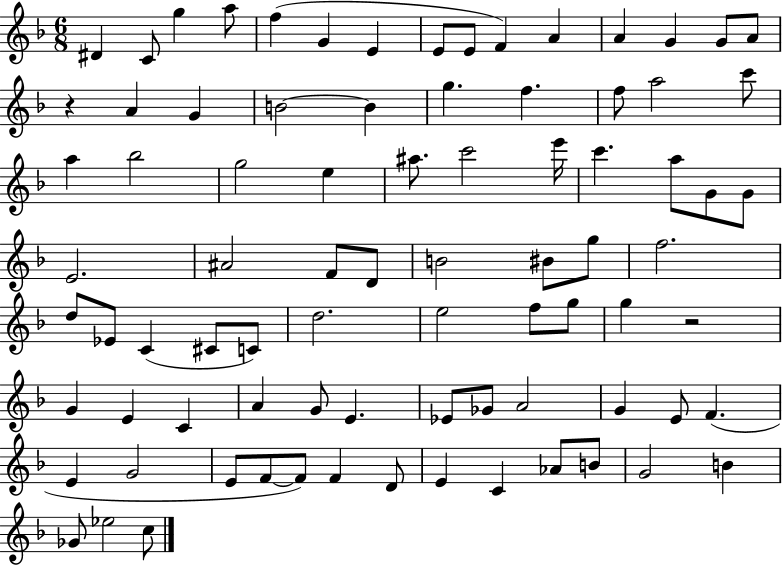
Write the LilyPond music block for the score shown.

{
  \clef treble
  \numericTimeSignature
  \time 6/8
  \key f \major
  dis'4 c'8 g''4 a''8 | f''4( g'4 e'4 | e'8 e'8 f'4) a'4 | a'4 g'4 g'8 a'8 | \break r4 a'4 g'4 | b'2~ b'4 | g''4. f''4. | f''8 a''2 c'''8 | \break a''4 bes''2 | g''2 e''4 | ais''8. c'''2 e'''16 | c'''4. a''8 g'8 g'8 | \break e'2. | ais'2 f'8 d'8 | b'2 bis'8 g''8 | f''2. | \break d''8 ees'8 c'4( cis'8 c'8) | d''2. | e''2 f''8 g''8 | g''4 r2 | \break g'4 e'4 c'4 | a'4 g'8 e'4. | ees'8 ges'8 a'2 | g'4 e'8 f'4.( | \break e'4 g'2 | e'8 f'8~ f'8) f'4 d'8 | e'4 c'4 aes'8 b'8 | g'2 b'4 | \break ges'8 ees''2 c''8 | \bar "|."
}